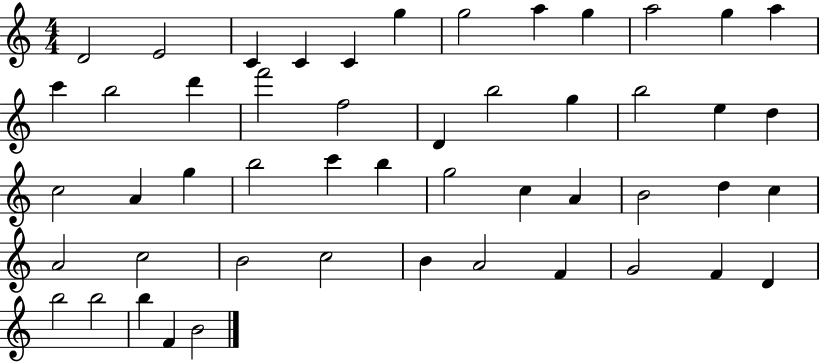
{
  \clef treble
  \numericTimeSignature
  \time 4/4
  \key c \major
  d'2 e'2 | c'4 c'4 c'4 g''4 | g''2 a''4 g''4 | a''2 g''4 a''4 | \break c'''4 b''2 d'''4 | f'''2 f''2 | d'4 b''2 g''4 | b''2 e''4 d''4 | \break c''2 a'4 g''4 | b''2 c'''4 b''4 | g''2 c''4 a'4 | b'2 d''4 c''4 | \break a'2 c''2 | b'2 c''2 | b'4 a'2 f'4 | g'2 f'4 d'4 | \break b''2 b''2 | b''4 f'4 b'2 | \bar "|."
}